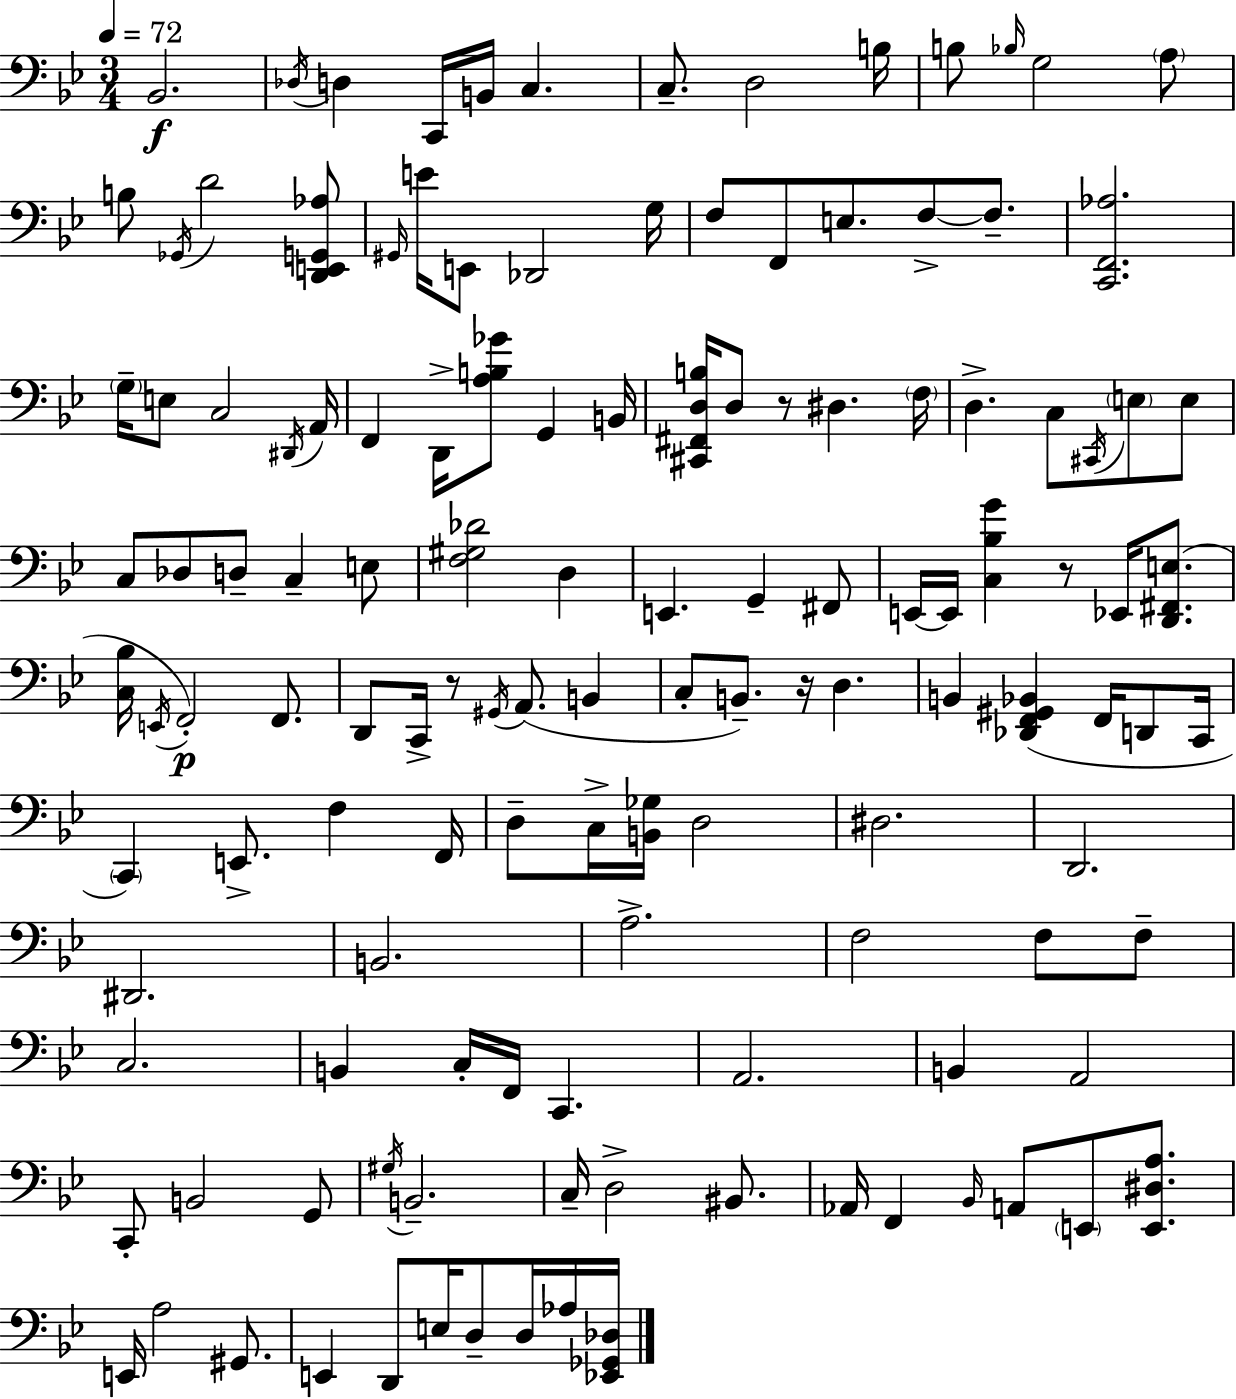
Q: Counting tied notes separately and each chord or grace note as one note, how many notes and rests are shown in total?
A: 131